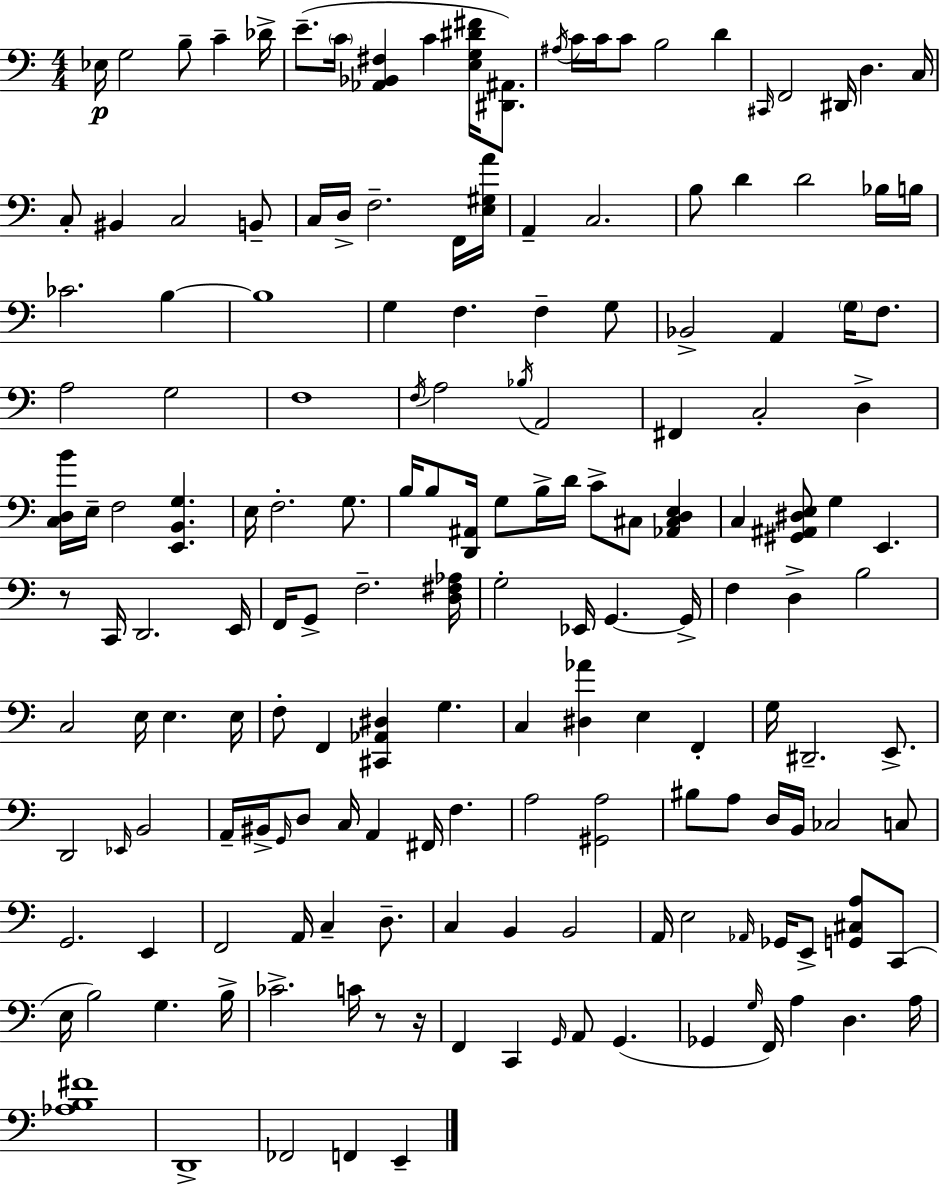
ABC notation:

X:1
T:
M:4/4
L:1/8
K:C clef=bass
!p!_E,/2 G,4 !tenuto!B, !tenuto!C2 !accent!_D/2 | (!tenuto!E3/2 C/2 [_A,,_B,,^F,]2 C2 [E,G,^D^F]/2 [^D,,^A,,]3/2) | {/^A,/2} C/2 C/2 C B,4 D2 | {^C,,/2} F,,4 ^D,,/2 =D,3 =C,/2 |
.C, ^B,,2 C,4 !tenuto!=B,, | C,/2 !accent!D,/2 !tenuto!F,6 F,,/2 [E,^G,A]/2 | !tenuto!A,,2 C,6 | B, D2 D4 _B,/2 =B,/2 |
_C6 B,2- | B,8 | G,2 F,3 !tenuto!F,2 G, | !accent!_B,,4 A,,2 G,/2 F,3/2 |
A,4 G,4 | F,8 | {/F,/2} A,4 {/_B,/2} A,,4 | ^F,,2 .C,4 !accent!D,2 |
[C,D,B]/2 !tenuto!E,/2 F,4 [E,,B,,G,]3 | E,/2 .F,6 G,3/2 | B,/2 B, [D,,^A,,]/2 G, !accent!B,/2 D/2 !accent!C ^C, [_A,,^C,D,E,]2 | C,2 [^G,,^A,,^D,E,] =G,2 E,,3 |
z C,,/2 D,,6 E,,/2 | F,,/2 !accent!G,, !tenuto!F,6 [D,^F,_A,]/2 | .G,4 _E,,/2 G,,3- !accent!G,,/2 | F,2 !accent!D,2 B,4 |
C,4 E,/2 E,3 E,/2 | .F, F,,2 [^C,,_A,,^D,]2 G,3 | C,2 [^D,_A]2 E,2 .F,,2 | G,/2 !tenuto!^D,,6 !accent!E,,3/2 |
D,,4 {_E,,/2} B,,4 | !tenuto!A,,/2 !accent!^B,,/2 {G,,/2} D, C,/2 A,,2 ^F,,/2 =F,3 | A,4 [^G,,A,]4 | ^B, A, D,/2 =B,,/2 _C,4 =C, |
G,,6 E,,2 | F,,4 A,,/2 !tenuto!C,2 !tenuto!D,3/2 | C,2 B,,2 B,,4 | A,,/2 E,4 {_A,,/2} _G,,/2 !accent!E,, [=G,,^C,=A,] (=C,, |
E,/2 B,4) G,3 !accent!B,/2 | !accent!_C6 =C/2 z z/2 | F,,2 C,,2 {G,,/2} A,, (G,,3 | _G,,2 {=G,/2} F,,/2) A,2 D,3 A,/2 |
[_A,B,^F]8 | !accent!D,,8 | _F,,4 =F,,2 !tenuto!E,,2 |]